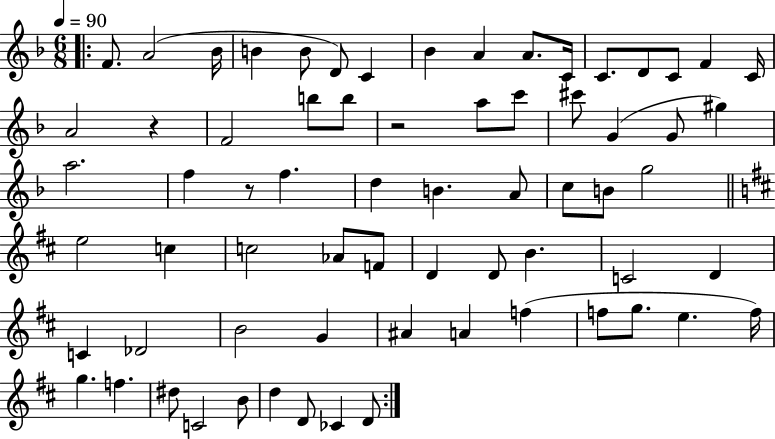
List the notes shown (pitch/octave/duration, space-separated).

F4/e. A4/h Bb4/s B4/q B4/e D4/e C4/q Bb4/q A4/q A4/e. C4/s C4/e. D4/e C4/e F4/q C4/s A4/h R/q F4/h B5/e B5/e R/h A5/e C6/e C#6/e G4/q G4/e G#5/q A5/h. F5/q R/e F5/q. D5/q B4/q. A4/e C5/e B4/e G5/h E5/h C5/q C5/h Ab4/e F4/e D4/q D4/e B4/q. C4/h D4/q C4/q Db4/h B4/h G4/q A#4/q A4/q F5/q F5/e G5/e. E5/q. F5/s G5/q. F5/q. D#5/e C4/h B4/e D5/q D4/e Cb4/q D4/e